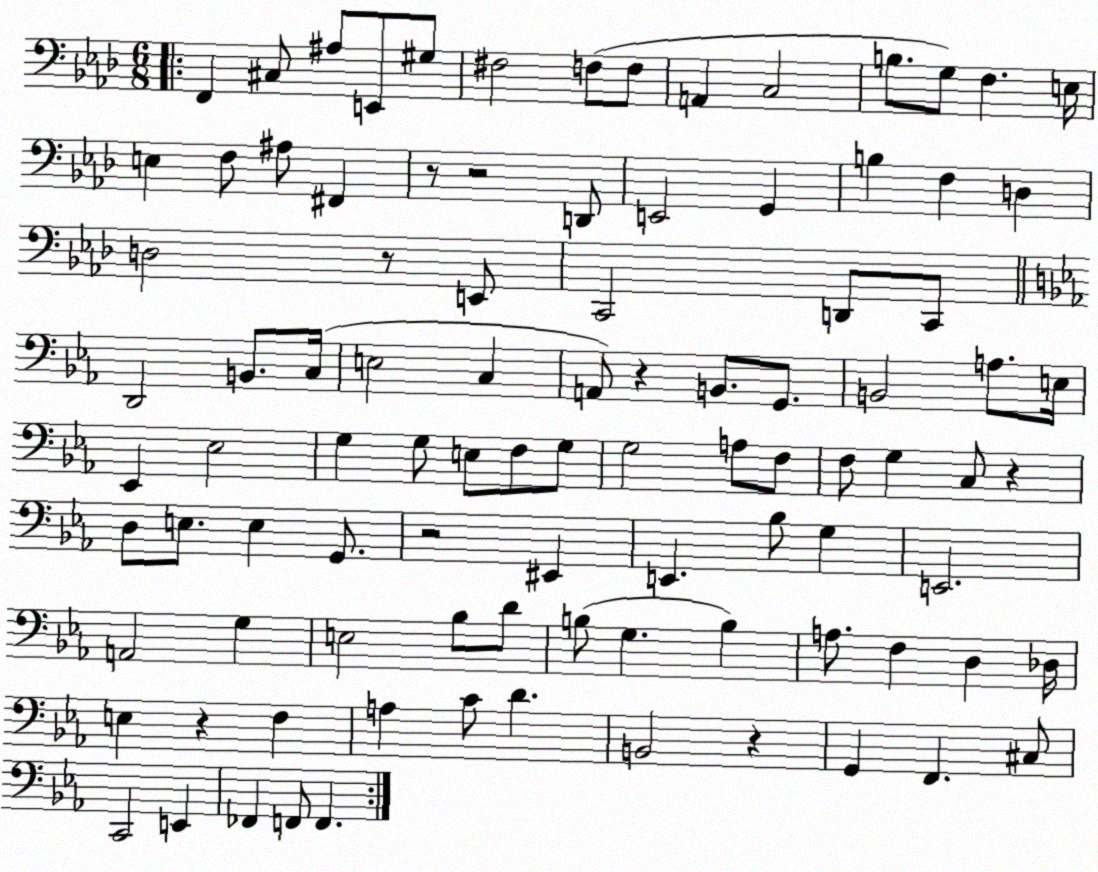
X:1
T:
M:6/8
L:1/8
K:Ab clef=bass
|: F,,2 ^C, ^A, =E,, ^G, | ^F,4 (=F, =F, | =A,,2 C,4 | =B,3/2 G,) F,3 =E,/2 |
=E,2 F, ^A, ^F,,2 | z z4 =D,, | =E,,4 G,,2 | =B,2 F,2 =D,2 |
=D,4 z =E,, | C,,4 =D,, C,, ||
K:Eb clef=bass
D,,4 =B,,3/2 (C,/2 | =E,4 C,2 | =A,,) z2 =B,,3/2 G,,3/2 | =B,,4 =A,3/2 =E,/2 |
E,,2 E,4 | G,2 G, =E, F, G, | G,4 =A, F, | F, G,2 C, z2 |
D, =E,3/2 =E,2 G,,3/2 | z4 ^E,,2 | =E,,3 B, G,2 | =E,,6 |
=A,,4 G,2 | =E,4 B, D | (=B, G,3 =B,2) | =A,3/2 F,2 D,2 _D,/2 |
=E,2 z2 F,2 | =A,2 C D3 | =B,,4 z2 | G,,2 F,,3 ^C, |
C,,4 =E,,2 | _F,,2 =F,, =F,,3 :|